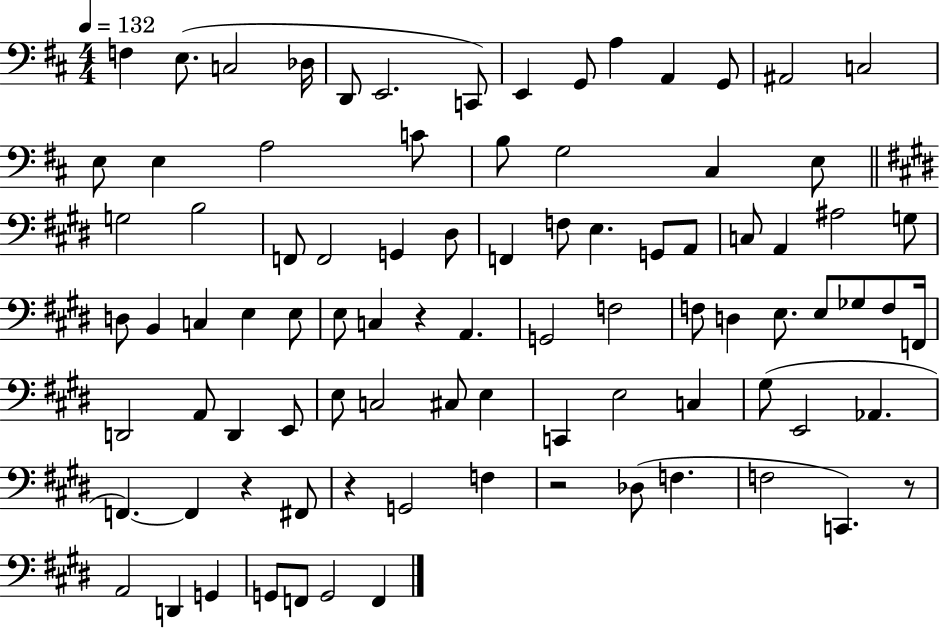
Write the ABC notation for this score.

X:1
T:
M:4/4
L:1/8
Q:1/4=132
K:D clef=bass
=F,2 (E,3/2 =C,4 _D,/2 | D,, E,,6 =C,,) | E,,2 G,, A,2 A,,2 G,, | ^A,,4 =C,4 |
E, E,2 A,4 =C | B, G,4 C,2 E, ||
K:E clef=bass
=G,4 B,4 | =F,, =F,,4 =G,,2 D, | =F,,2 =F, E,3 =G,, A,, | =C, A,,2 ^A,4 =G, |
=D, B,,2 =C,2 E,2 E, | E, =C,2 z2 A,,3 | =G,,4 =F,4 | =F, =D,2 E,3/2 E, _G, =F, =F,,/2 |
=D,,4 A,, =D,,2 E,, | E, =C,4 ^C, E,2 | =C,,2 E,4 =C,2 | (G, E,,4 _A,,3 |
=F,,3-) =F,,2 z2 ^F,, | z2 =G,,4 =F,2 | z4 (_D, =F,3 | =F,4 =C,,3) z |
A,,4 =D,,2 =G,,2 | =G,, =F,, =G,,4 =F,,2 |]